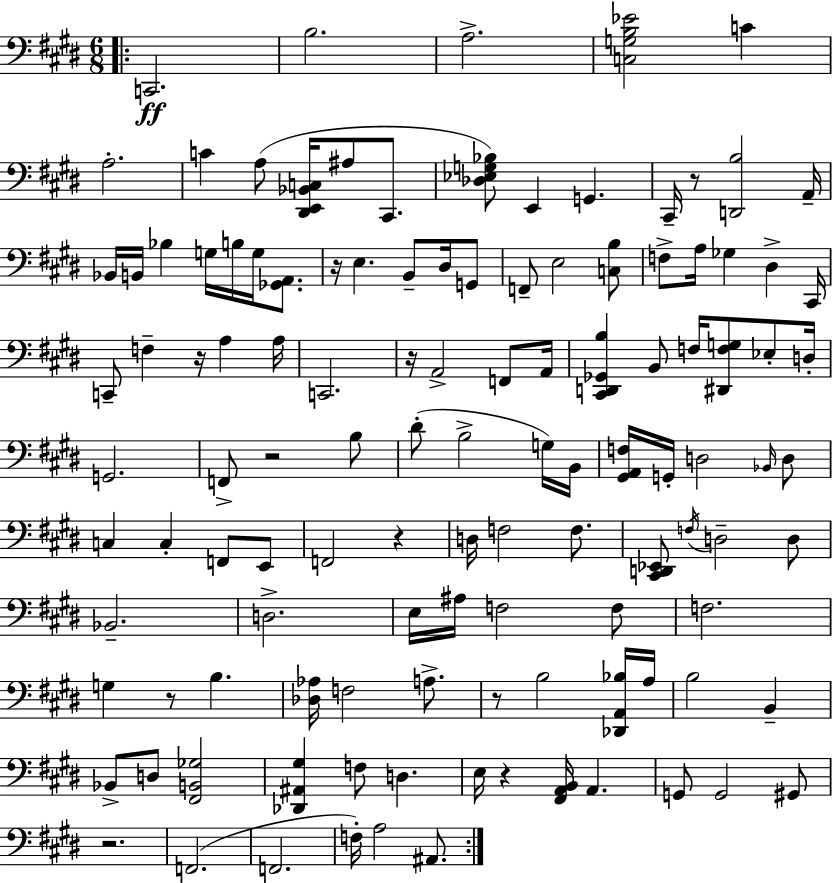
C2/h. B3/h. A3/h. [C3,G3,B3,Eb4]/h C4/q A3/h. C4/q A3/e [D#2,E2,Bb2,C3]/s A#3/e C#2/e. [Db3,Eb3,G3,Bb3]/e E2/q G2/q. C#2/s R/e [D2,B3]/h A2/s Bb2/s B2/s Bb3/q G3/s B3/s G3/s [Gb2,A2]/e. R/s E3/q. B2/e D#3/s G2/e F2/e E3/h [C3,B3]/e F3/e A3/s Gb3/q D#3/q C#2/s C2/e F3/q R/s A3/q A3/s C2/h. R/s A2/h F2/e A2/s [C#2,D2,Gb2,B3]/q B2/e F3/s [D#2,F3,G3]/e Eb3/e D3/s G2/h. F2/e R/h B3/e D#4/e B3/h G3/s B2/s [G#2,A2,F3]/s G2/s D3/h {Bb2/s} D3/e C3/q C3/q F2/e E2/e F2/h R/q D3/s F3/h F3/e. [C#2,D2,Eb2]/e {F3/s} D3/h D3/e Bb2/h. D3/h. E3/s A#3/s F3/h F3/e F3/h. G3/q R/e B3/q. [Db3,Ab3]/s F3/h A3/e. R/e B3/h [Db2,A2,Bb3]/s A3/s B3/h B2/q Bb2/e D3/e [F#2,B2,Gb3]/h [Db2,A#2,G#3]/q F3/e D3/q. E3/s R/q [F#2,A2,B2]/s A2/q. G2/e G2/h G#2/e R/h. F2/h. F2/h. F3/s A3/h A#2/e.